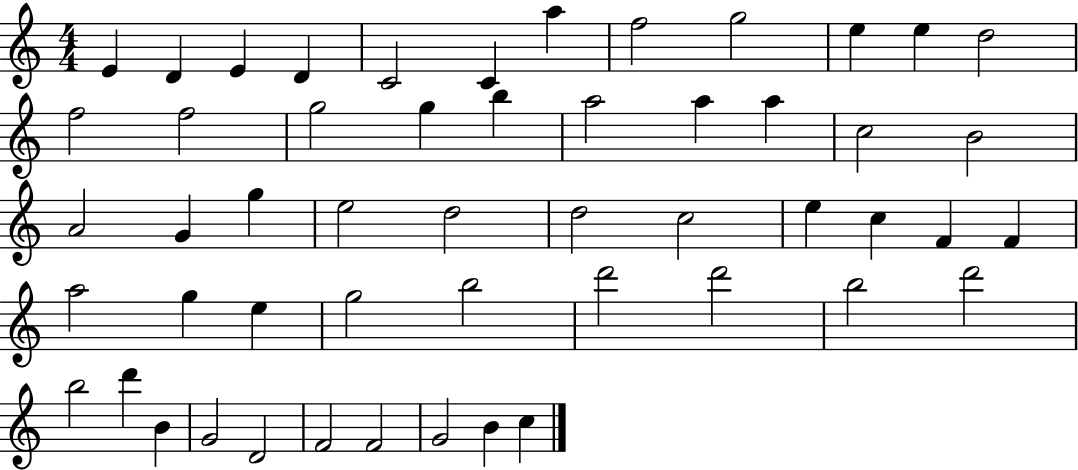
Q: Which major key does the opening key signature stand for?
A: C major